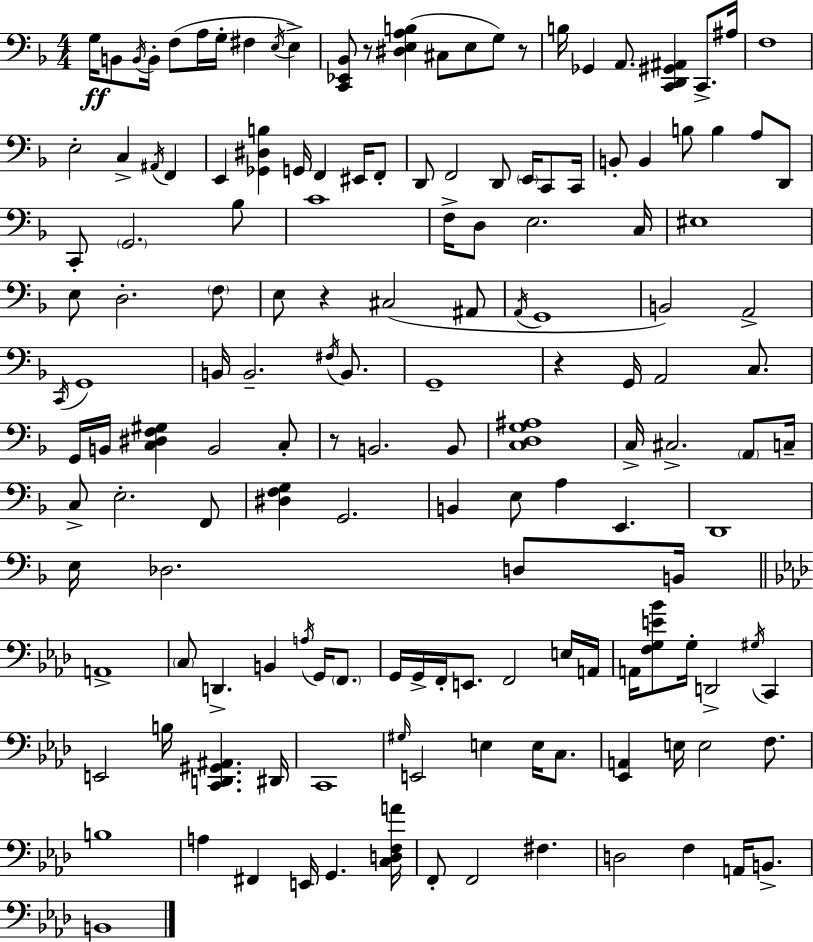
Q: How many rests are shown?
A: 5